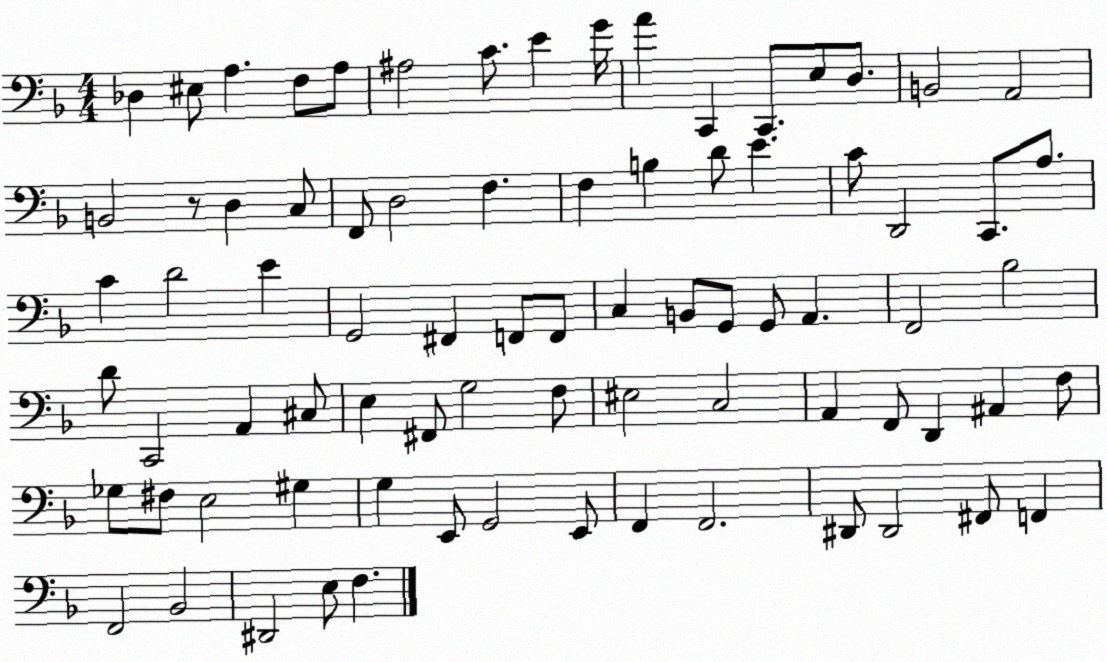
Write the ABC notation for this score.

X:1
T:
M:4/4
L:1/8
K:F clef=bass
_D,2 ^E, A,3 F, A, | ^A,4 C3/2 E2 G/2 | A2 C,,2 C,,3/2 E, D,3/2 | =B,,4 A,,4 |
=B,,4 z D,2 C, | F,, D,4 F,3 | F,2 =B,2 D E3 | C D,,4 C,,3/2 A,3/2 |
C2 D4 E2 | G,,4 ^F,,2 =F,, =F,, | C,2 =B,, G,, G,, A,,3 | F,,4 B,4 |
D C,,4 A,,2 ^C, | E,2 ^F,, G,4 =F, | ^E,4 C,4 | A,,2 F,, D,,2 ^A,,2 F, |
_G, ^F, E,4 ^G,2 | G,2 E,, G,,4 E,, | F,,2 F,,6 | ^D,, ^D,,4 ^F,, =F,,2 |
F,,4 B,,4 | ^D,,4 E, F,3 |]